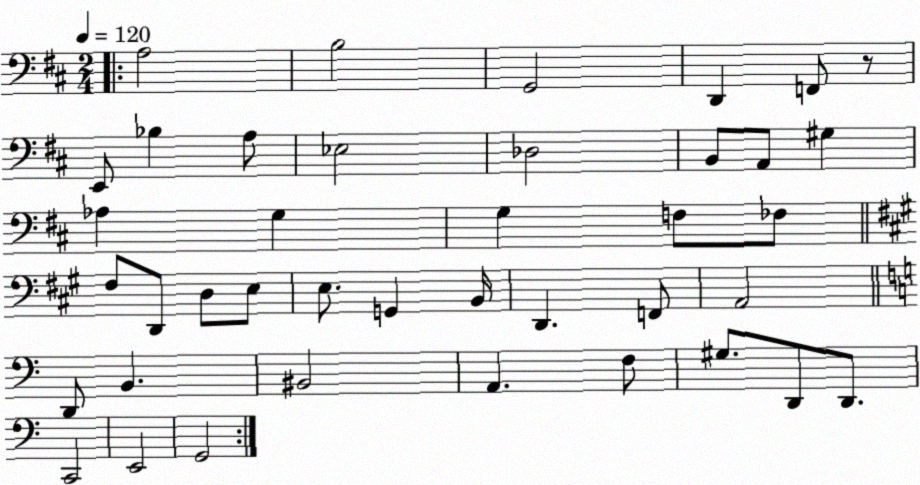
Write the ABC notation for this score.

X:1
T:
M:2/4
L:1/8
Q:1/4=120
K:D clef=bass
|: A,4 | B,4 | G,,4 | D,,2 =F,, z |
E,, _B,2 A, | _E,4 | _D,4 | B,, A,, ^G,2 |
_A,2 G,2 | G,2 =F, _F, ||
K:A clef=bass
F, D,, D, E, | E,3/2 =G,,2 B,,/2 | D,,3 =F,, | A,,4 ||
K:Am clef=bass
D,, B,,3 | ^B,,4 | A,,3 F, | ^G,3/2 D,, D,,3/2 |
C,,4 | E,,4 | G,,4 :|